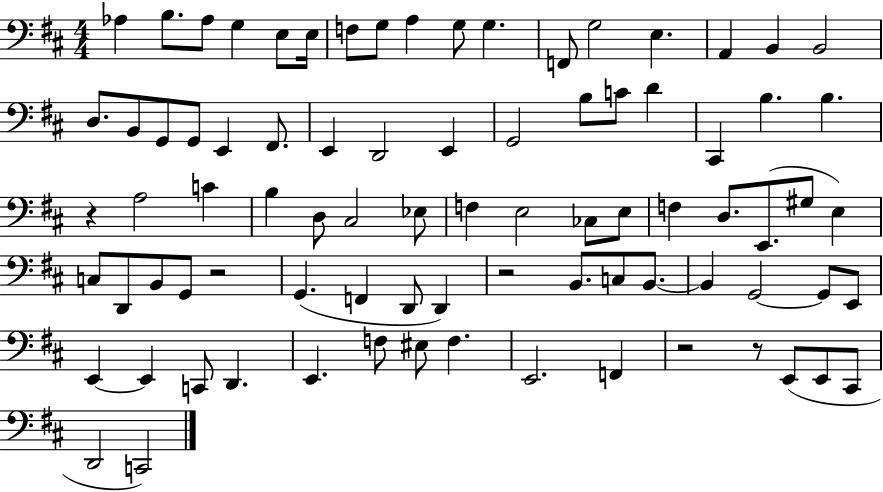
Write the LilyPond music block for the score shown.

{
  \clef bass
  \numericTimeSignature
  \time 4/4
  \key d \major
  aes4 b8. aes8 g4 e8 e16 | f8 g8 a4 g8 g4. | f,8 g2 e4. | a,4 b,4 b,2 | \break d8. b,8 g,8 g,8 e,4 fis,8. | e,4 d,2 e,4 | g,2 b8 c'8 d'4 | cis,4 b4. b4. | \break r4 a2 c'4 | b4 d8 cis2 ees8 | f4 e2 ces8 e8 | f4 d8. e,8.( gis8 e4) | \break c8 d,8 b,8 g,8 r2 | g,4.( f,4 d,8 d,4) | r2 b,8. c8 b,8.~ | b,4 g,2~ g,8 e,8 | \break e,4~ e,4 c,8 d,4. | e,4. f8 eis8 f4. | e,2. f,4 | r2 r8 e,8( e,8 cis,8 | \break d,2 c,2) | \bar "|."
}